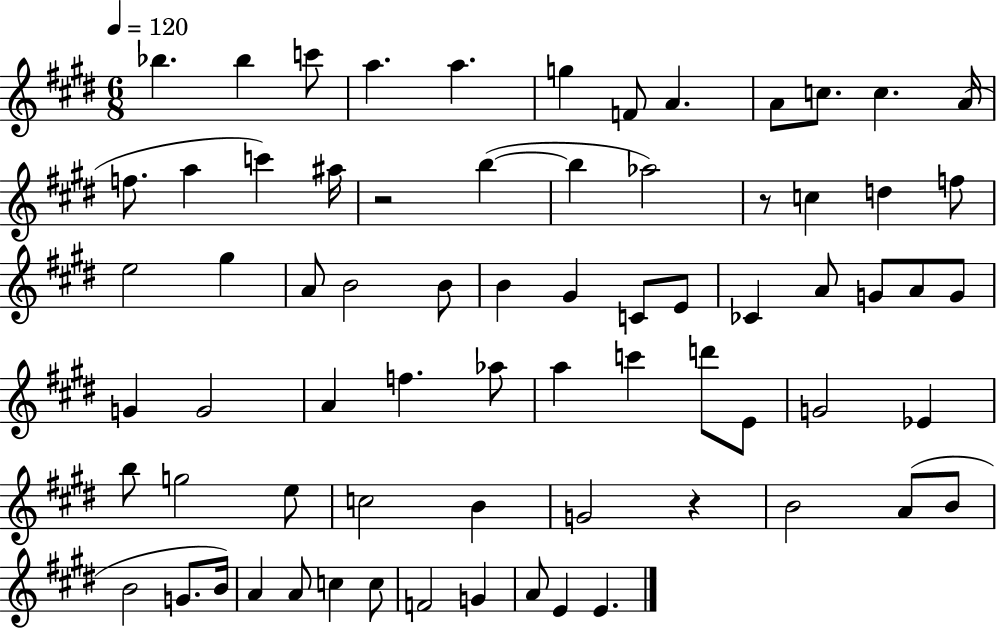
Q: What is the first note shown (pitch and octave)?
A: Bb5